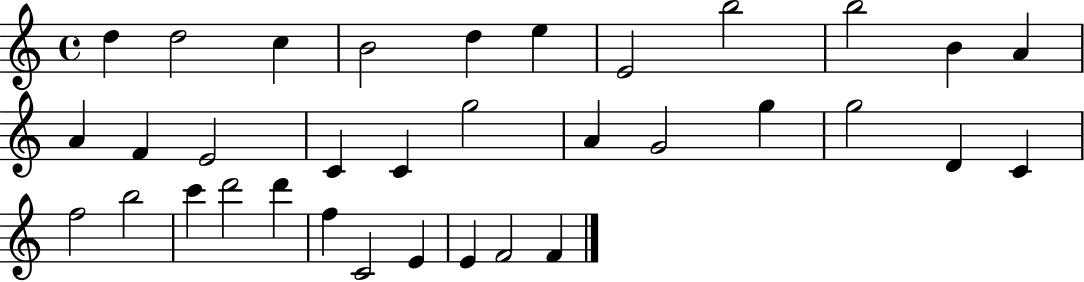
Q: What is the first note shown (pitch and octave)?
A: D5